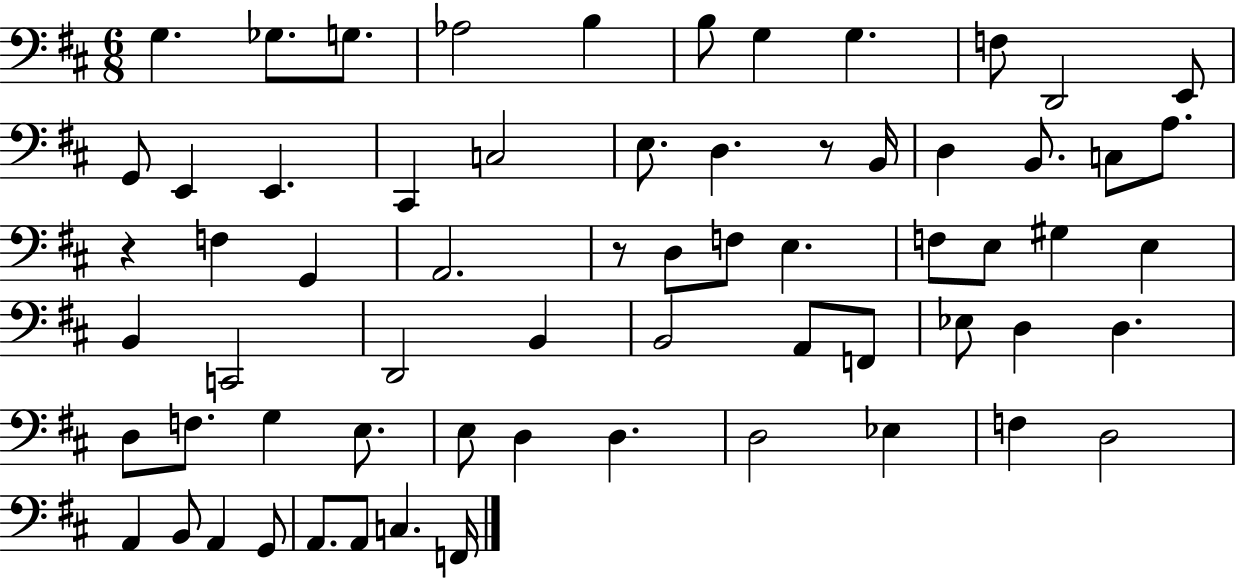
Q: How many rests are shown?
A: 3